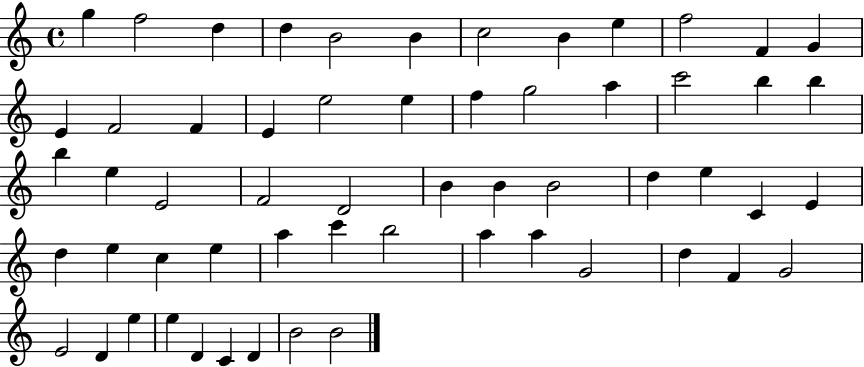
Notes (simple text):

G5/q F5/h D5/q D5/q B4/h B4/q C5/h B4/q E5/q F5/h F4/q G4/q E4/q F4/h F4/q E4/q E5/h E5/q F5/q G5/h A5/q C6/h B5/q B5/q B5/q E5/q E4/h F4/h D4/h B4/q B4/q B4/h D5/q E5/q C4/q E4/q D5/q E5/q C5/q E5/q A5/q C6/q B5/h A5/q A5/q G4/h D5/q F4/q G4/h E4/h D4/q E5/q E5/q D4/q C4/q D4/q B4/h B4/h